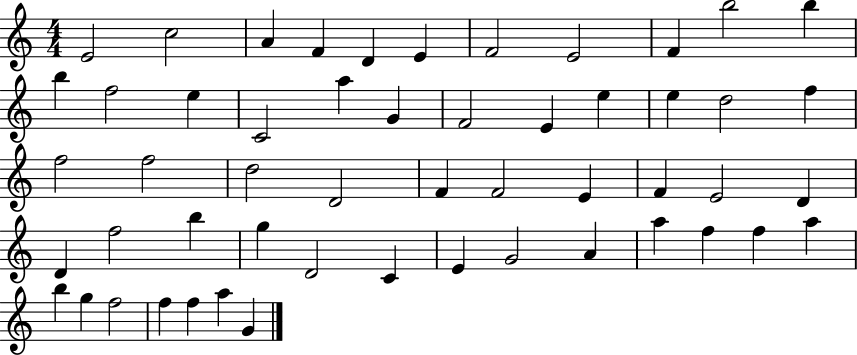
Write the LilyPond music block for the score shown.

{
  \clef treble
  \numericTimeSignature
  \time 4/4
  \key c \major
  e'2 c''2 | a'4 f'4 d'4 e'4 | f'2 e'2 | f'4 b''2 b''4 | \break b''4 f''2 e''4 | c'2 a''4 g'4 | f'2 e'4 e''4 | e''4 d''2 f''4 | \break f''2 f''2 | d''2 d'2 | f'4 f'2 e'4 | f'4 e'2 d'4 | \break d'4 f''2 b''4 | g''4 d'2 c'4 | e'4 g'2 a'4 | a''4 f''4 f''4 a''4 | \break b''4 g''4 f''2 | f''4 f''4 a''4 g'4 | \bar "|."
}